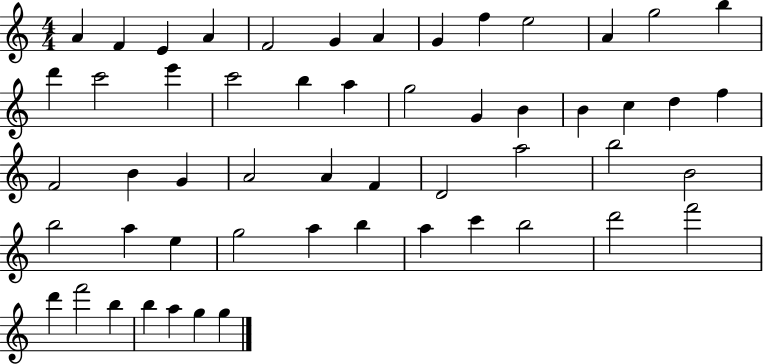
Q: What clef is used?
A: treble